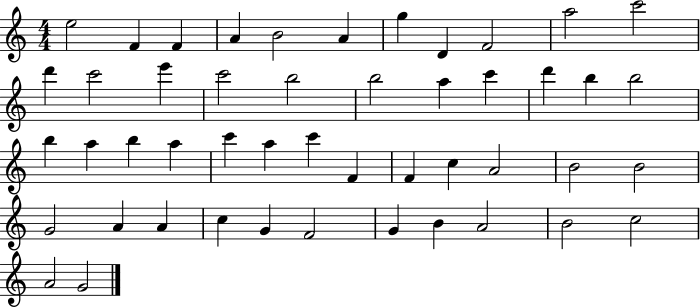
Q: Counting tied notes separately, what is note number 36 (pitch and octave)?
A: G4